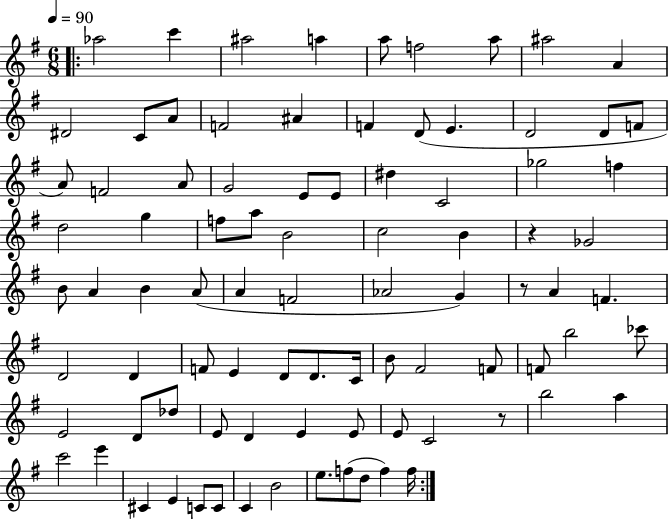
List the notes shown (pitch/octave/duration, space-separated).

Ab5/h C6/q A#5/h A5/q A5/e F5/h A5/e A#5/h A4/q D#4/h C4/e A4/e F4/h A#4/q F4/q D4/e E4/q. D4/h D4/e F4/e A4/e F4/h A4/e G4/h E4/e E4/e D#5/q C4/h Gb5/h F5/q D5/h G5/q F5/e A5/e B4/h C5/h B4/q R/q Gb4/h B4/e A4/q B4/q A4/e A4/q F4/h Ab4/h G4/q R/e A4/q F4/q. D4/h D4/q F4/e E4/q D4/e D4/e. C4/s B4/e F#4/h F4/e F4/e B5/h Cb6/e E4/h D4/e Db5/e E4/e D4/q E4/q E4/e E4/e C4/h R/e B5/h A5/q C6/h E6/q C#4/q E4/q C4/e C4/e C4/q B4/h E5/e. F5/e D5/e F5/q F5/s